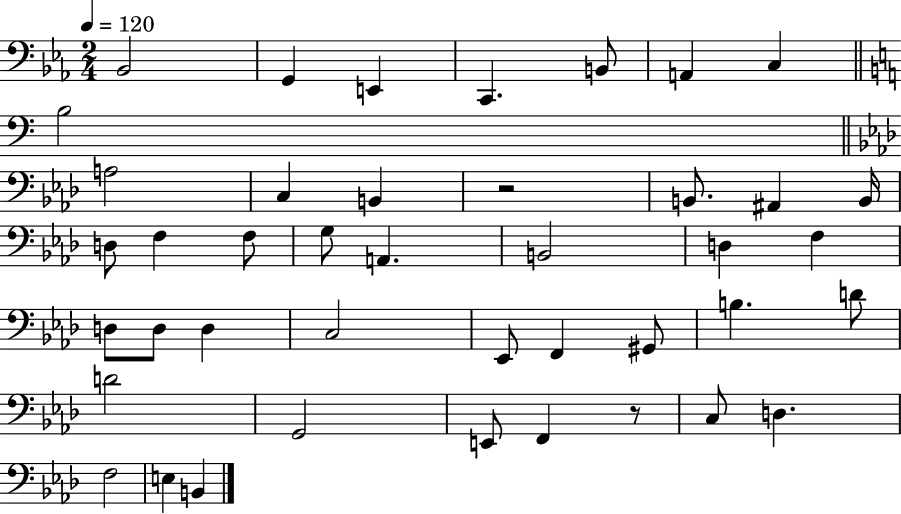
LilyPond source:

{
  \clef bass
  \numericTimeSignature
  \time 2/4
  \key ees \major
  \tempo 4 = 120
  bes,2 | g,4 e,4 | c,4. b,8 | a,4 c4 | \break \bar "||" \break \key a \minor b2 | \bar "||" \break \key aes \major a2 | c4 b,4 | r2 | b,8. ais,4 b,16 | \break d8 f4 f8 | g8 a,4. | b,2 | d4 f4 | \break d8 d8 d4 | c2 | ees,8 f,4 gis,8 | b4. d'8 | \break d'2 | g,2 | e,8 f,4 r8 | c8 d4. | \break f2 | e4 b,4 | \bar "|."
}